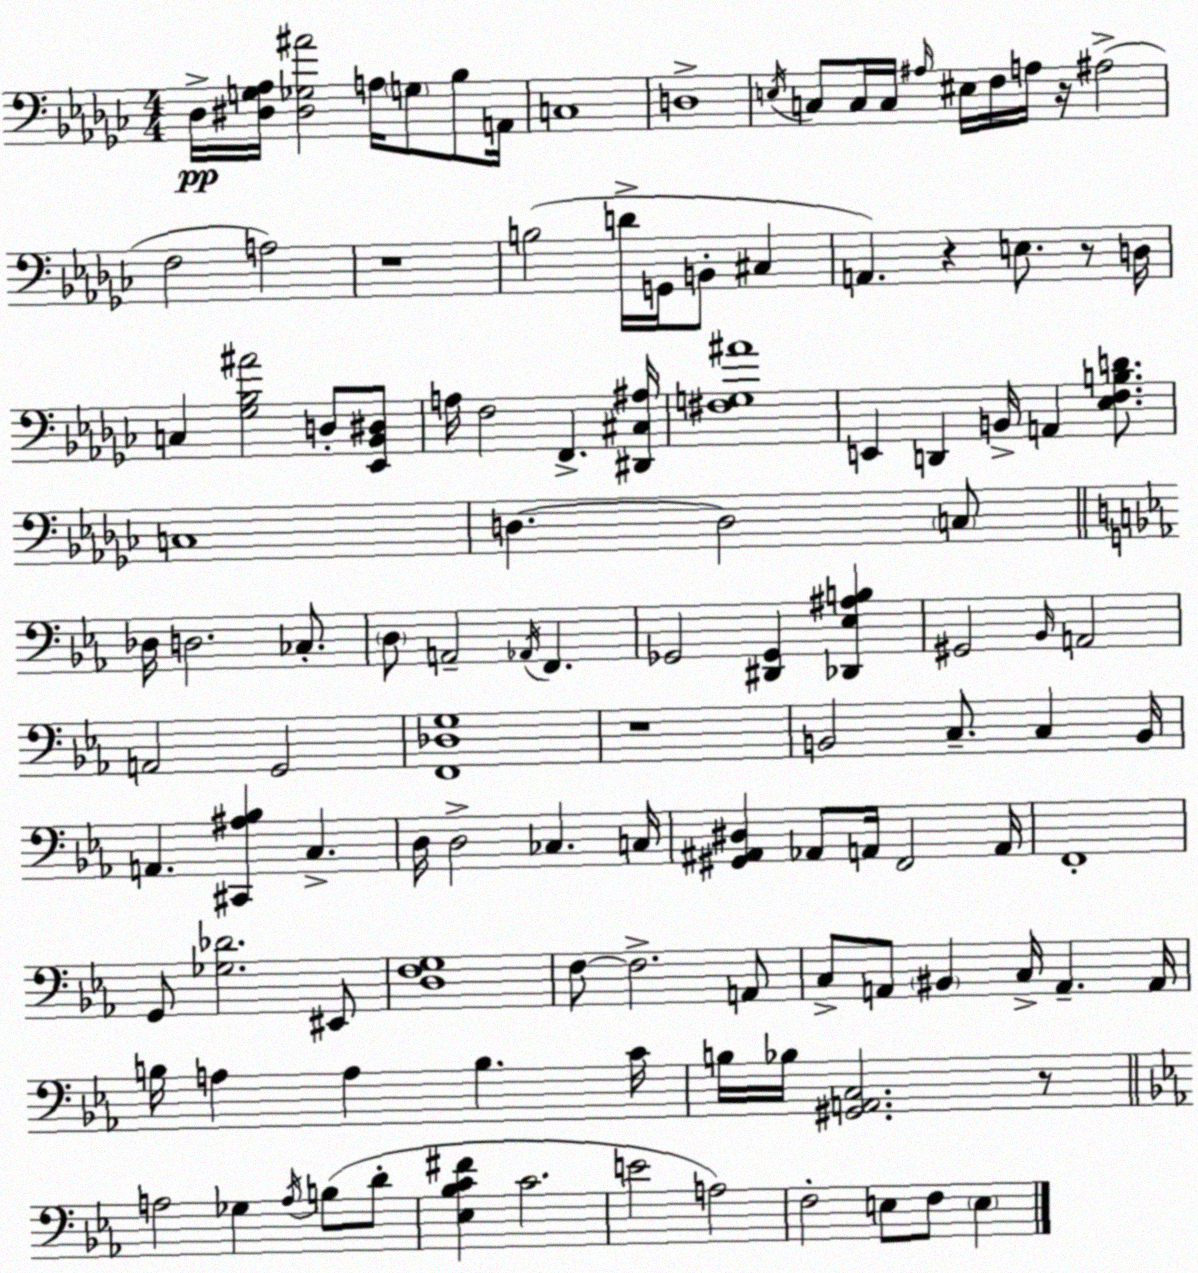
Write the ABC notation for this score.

X:1
T:
M:4/4
L:1/8
K:Ebm clef=bass
!pp!!accent!D,/2 [^D,=G,A,]/2 [^D,_G,^A]4 =A,/2 =G, B, =A,,/2 | =C,8 | !accent!=D,8 | {/=E,/2} =C, =C,/2 =C,/2 {^A,/2} ^E,/2 F,/2 =A,/2 z/2 (!accent!^A,4 |
F,4 =A,4) | z8 | (=B,4 !accent!=D/2 =G,,/2 .=B,, ^C,2 | =A,,3) z2 =E,3/2 z =D,/2 |
=C,2 [G,B,^A]4 .=D, [E,,B,,^D,] | =A,/2 F,4 !accent!F,,3 [^D,,^C,^A,]/2 | [^F,=G,^A]8 | =E,,2 =D,,2 !accent!=B,,/2 =A,,2 [_E,F,=B,=D]3/2 |
=C,8 | =D,3- =D,4 =C, ||
K:Cm clef=bass
_D,/2 =D,6 ._C,3/2 | D, !tenuto!=A,,4 {/_A,,/2} F,,3 | _G,,4 [^D,,_G,,]2 [_D,,E,^A,=B,]2 | ^G,,4 {B,,/2} =A,,4 |
=A,,4 G,,4 | [F,,_D,G,]8 | z8 | =B,,4 !tenuto!C,3/2 C,2 =B,,/2 |
=A,,3 [^C,,^A,B,]2 !accent!=C,3 | D,/2 !accent!D,4 _C,3 =C,/2 | [^G,,^A,,^D,]2 _A,, =A,,/2 F,,4 =A,,/2 | .F,,8 |
G,, [_G,_D]6 ^E,, | [D,F,G,]8 | F,- !accent!F,6 =A,, | !accent!C, =A,, ^B,,2 !accent!C,/2 !tenuto!=A,,3 =A,,/2 |
=B,/2 =A,2 =A,2 =B,3 C/2 | =B,/2 _B,/2 [^G,,=A,,C,]6 z ||
K:Cm clef=bass
=A,4 _G,2 {/=A,/2} (=B, .D | [E,B,C^F]2 C6 | =E4 =A,4) | .F,4 =E, F, =E,2 |]